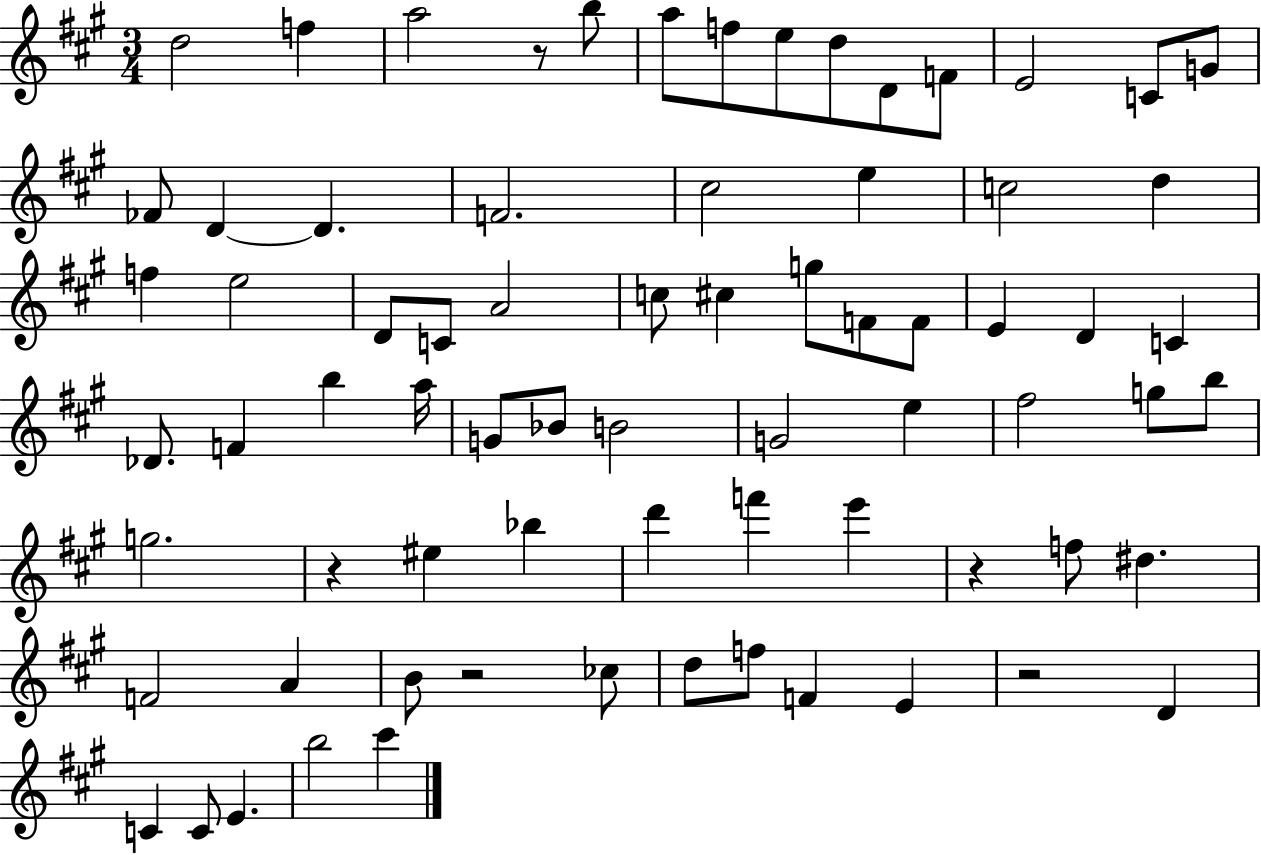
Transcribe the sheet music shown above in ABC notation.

X:1
T:
M:3/4
L:1/8
K:A
d4 =f2 | a4 z b | a =f e d D =F | E4 =C =G |
_F D2- D3 | =F6 | c4 e2 | =c4 d2 |
=f2 e4 | D =C A4 | =c ^c2 =g =F =F | E2 D2 =C2 |
_D3/2 =F2 b2 a/2 | =G _B =B4 | =G4 e2 | f4 =g b |
=g6 | z2 ^e2 _b2 | d'2 =f'2 e'2 | z2 =f ^d3 |
=F4 A2 | B z4 _c | d =f =F2 E2 | z4 D2 |
=C2 =C E3 | b4 c'2 |]